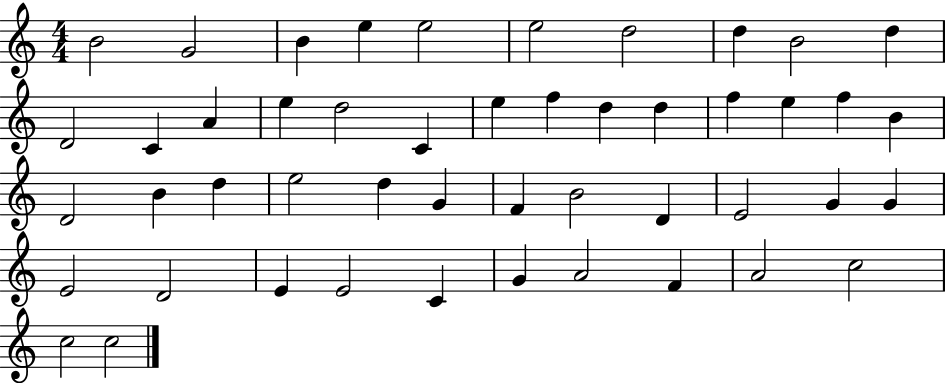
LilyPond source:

{
  \clef treble
  \numericTimeSignature
  \time 4/4
  \key c \major
  b'2 g'2 | b'4 e''4 e''2 | e''2 d''2 | d''4 b'2 d''4 | \break d'2 c'4 a'4 | e''4 d''2 c'4 | e''4 f''4 d''4 d''4 | f''4 e''4 f''4 b'4 | \break d'2 b'4 d''4 | e''2 d''4 g'4 | f'4 b'2 d'4 | e'2 g'4 g'4 | \break e'2 d'2 | e'4 e'2 c'4 | g'4 a'2 f'4 | a'2 c''2 | \break c''2 c''2 | \bar "|."
}